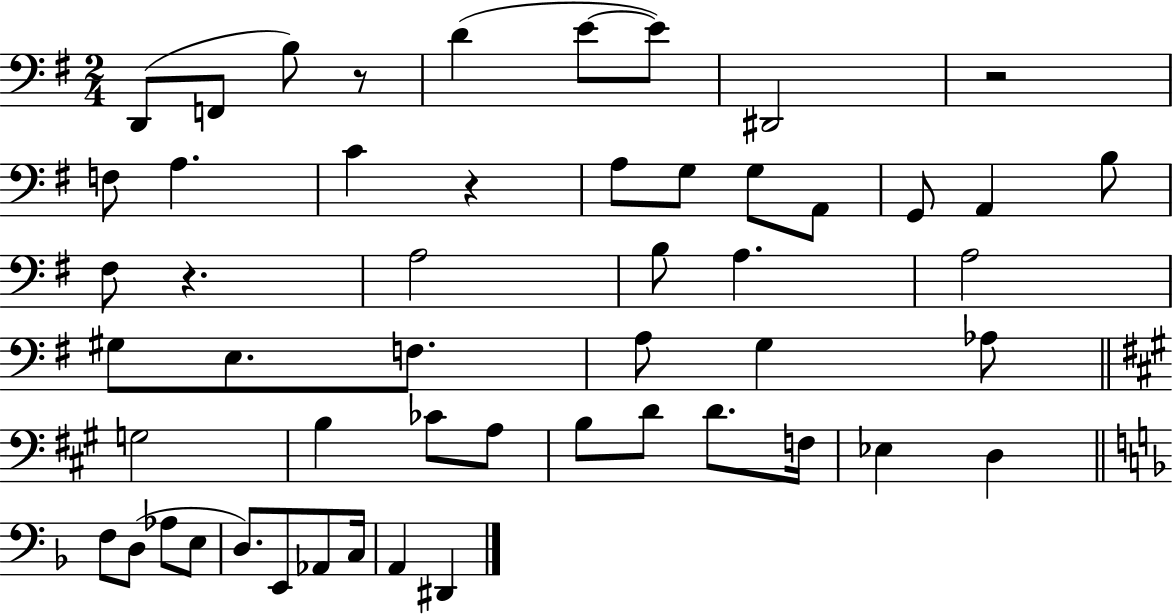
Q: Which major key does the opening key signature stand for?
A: G major